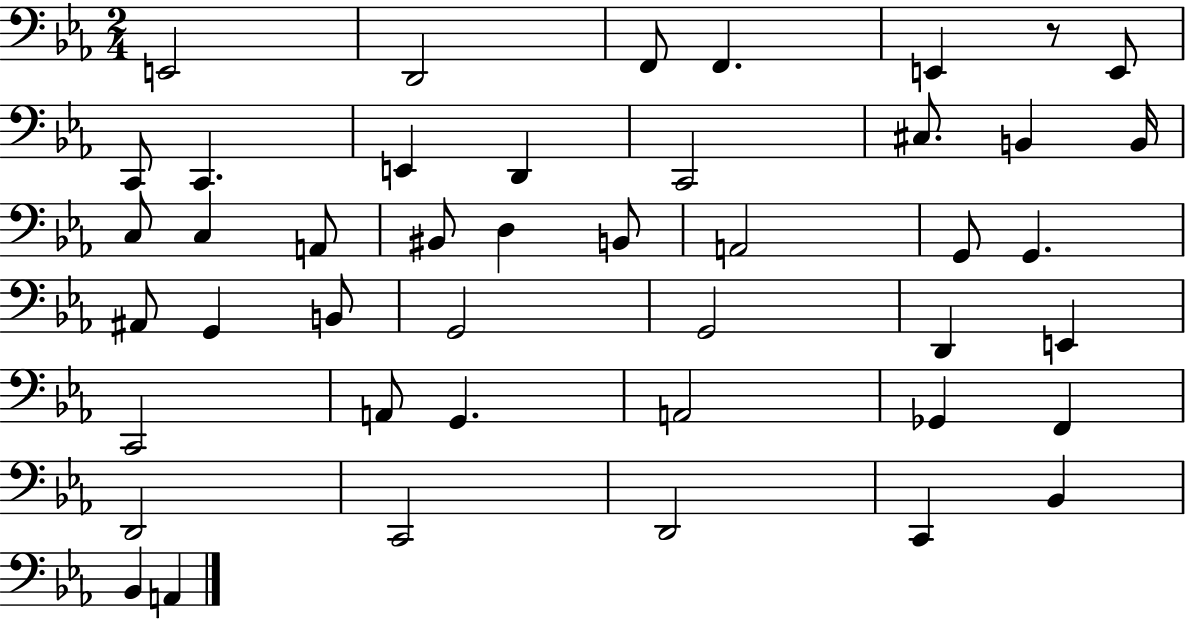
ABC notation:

X:1
T:
M:2/4
L:1/8
K:Eb clef=bass
=E,,4 | D,,4 | F,, F,,3 | =E,,2 z =E,, |
C,, C,,3 | =E,,2 D,,2 | C,,4 | ^C,3/2 =B,,2 =B,,/2 |
C, C,2 =A,, | ^B,, D,2 =B,, | =A,,4 | G,, G,,3 |
^A,, G,,2 =B,, | G,,4 | G,,4 | D,,2 =E,,2 |
C,,4 | =A,, G,,3 | =A,,4 | _G,,2 F,,2 |
D,,4 | C,,4 | D,,4 | C,,2 B,,2 |
B,,2 =A,,2 |]